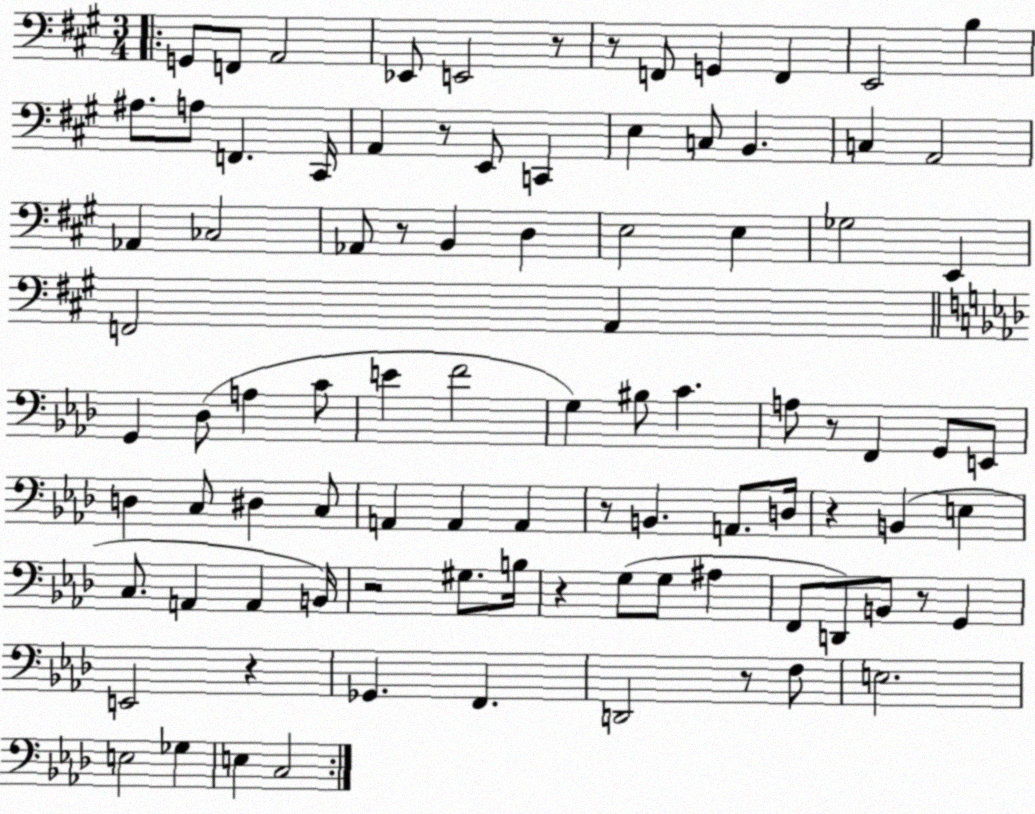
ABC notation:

X:1
T:
M:3/4
L:1/8
K:A clef=bass
|: =G,, =F,, A,,4 | _E,, =E,,4 z | z =F,, =G,,2 =F,,2 | E,,4 B,2 |
^A,3/2 =A, =F,,3 C,,/2 | A,,2 z E,, =C,,2 | E,2 =C, B,,3 | =C,2 A,,4 |
_A,,2 _C,4 | _A,, z B,,2 D,2 | E,4 E,2 | _G,4 E,,2 |
=F,,4 A,,2 ||
K:Fm clef=bass
G,,2 (D, =A,2 C | =E2 F4 | G,2) ^B, C3 | =A, z F,,2 G,, =E,, |
=D,2 C, ^D,2 C, | =A,,2 =A,,2 =A,,2 | z =B,,3 =A,,3/2 =D,/2 | z2 (=B,,2 =E,2 |
C,3/2 =A,,2 =A,,2 =B,,/2) | z4 ^G,3/2 =B,/2 | z2 (G, G, ^A,2 | F,, =D,,) =B,, z G,,2 |
=E,,4 z2 | _G,,3 F,,3 | =D,,4 z F, | =E,6 |
=E,4 _G,2 | =E,2 C,4 :|